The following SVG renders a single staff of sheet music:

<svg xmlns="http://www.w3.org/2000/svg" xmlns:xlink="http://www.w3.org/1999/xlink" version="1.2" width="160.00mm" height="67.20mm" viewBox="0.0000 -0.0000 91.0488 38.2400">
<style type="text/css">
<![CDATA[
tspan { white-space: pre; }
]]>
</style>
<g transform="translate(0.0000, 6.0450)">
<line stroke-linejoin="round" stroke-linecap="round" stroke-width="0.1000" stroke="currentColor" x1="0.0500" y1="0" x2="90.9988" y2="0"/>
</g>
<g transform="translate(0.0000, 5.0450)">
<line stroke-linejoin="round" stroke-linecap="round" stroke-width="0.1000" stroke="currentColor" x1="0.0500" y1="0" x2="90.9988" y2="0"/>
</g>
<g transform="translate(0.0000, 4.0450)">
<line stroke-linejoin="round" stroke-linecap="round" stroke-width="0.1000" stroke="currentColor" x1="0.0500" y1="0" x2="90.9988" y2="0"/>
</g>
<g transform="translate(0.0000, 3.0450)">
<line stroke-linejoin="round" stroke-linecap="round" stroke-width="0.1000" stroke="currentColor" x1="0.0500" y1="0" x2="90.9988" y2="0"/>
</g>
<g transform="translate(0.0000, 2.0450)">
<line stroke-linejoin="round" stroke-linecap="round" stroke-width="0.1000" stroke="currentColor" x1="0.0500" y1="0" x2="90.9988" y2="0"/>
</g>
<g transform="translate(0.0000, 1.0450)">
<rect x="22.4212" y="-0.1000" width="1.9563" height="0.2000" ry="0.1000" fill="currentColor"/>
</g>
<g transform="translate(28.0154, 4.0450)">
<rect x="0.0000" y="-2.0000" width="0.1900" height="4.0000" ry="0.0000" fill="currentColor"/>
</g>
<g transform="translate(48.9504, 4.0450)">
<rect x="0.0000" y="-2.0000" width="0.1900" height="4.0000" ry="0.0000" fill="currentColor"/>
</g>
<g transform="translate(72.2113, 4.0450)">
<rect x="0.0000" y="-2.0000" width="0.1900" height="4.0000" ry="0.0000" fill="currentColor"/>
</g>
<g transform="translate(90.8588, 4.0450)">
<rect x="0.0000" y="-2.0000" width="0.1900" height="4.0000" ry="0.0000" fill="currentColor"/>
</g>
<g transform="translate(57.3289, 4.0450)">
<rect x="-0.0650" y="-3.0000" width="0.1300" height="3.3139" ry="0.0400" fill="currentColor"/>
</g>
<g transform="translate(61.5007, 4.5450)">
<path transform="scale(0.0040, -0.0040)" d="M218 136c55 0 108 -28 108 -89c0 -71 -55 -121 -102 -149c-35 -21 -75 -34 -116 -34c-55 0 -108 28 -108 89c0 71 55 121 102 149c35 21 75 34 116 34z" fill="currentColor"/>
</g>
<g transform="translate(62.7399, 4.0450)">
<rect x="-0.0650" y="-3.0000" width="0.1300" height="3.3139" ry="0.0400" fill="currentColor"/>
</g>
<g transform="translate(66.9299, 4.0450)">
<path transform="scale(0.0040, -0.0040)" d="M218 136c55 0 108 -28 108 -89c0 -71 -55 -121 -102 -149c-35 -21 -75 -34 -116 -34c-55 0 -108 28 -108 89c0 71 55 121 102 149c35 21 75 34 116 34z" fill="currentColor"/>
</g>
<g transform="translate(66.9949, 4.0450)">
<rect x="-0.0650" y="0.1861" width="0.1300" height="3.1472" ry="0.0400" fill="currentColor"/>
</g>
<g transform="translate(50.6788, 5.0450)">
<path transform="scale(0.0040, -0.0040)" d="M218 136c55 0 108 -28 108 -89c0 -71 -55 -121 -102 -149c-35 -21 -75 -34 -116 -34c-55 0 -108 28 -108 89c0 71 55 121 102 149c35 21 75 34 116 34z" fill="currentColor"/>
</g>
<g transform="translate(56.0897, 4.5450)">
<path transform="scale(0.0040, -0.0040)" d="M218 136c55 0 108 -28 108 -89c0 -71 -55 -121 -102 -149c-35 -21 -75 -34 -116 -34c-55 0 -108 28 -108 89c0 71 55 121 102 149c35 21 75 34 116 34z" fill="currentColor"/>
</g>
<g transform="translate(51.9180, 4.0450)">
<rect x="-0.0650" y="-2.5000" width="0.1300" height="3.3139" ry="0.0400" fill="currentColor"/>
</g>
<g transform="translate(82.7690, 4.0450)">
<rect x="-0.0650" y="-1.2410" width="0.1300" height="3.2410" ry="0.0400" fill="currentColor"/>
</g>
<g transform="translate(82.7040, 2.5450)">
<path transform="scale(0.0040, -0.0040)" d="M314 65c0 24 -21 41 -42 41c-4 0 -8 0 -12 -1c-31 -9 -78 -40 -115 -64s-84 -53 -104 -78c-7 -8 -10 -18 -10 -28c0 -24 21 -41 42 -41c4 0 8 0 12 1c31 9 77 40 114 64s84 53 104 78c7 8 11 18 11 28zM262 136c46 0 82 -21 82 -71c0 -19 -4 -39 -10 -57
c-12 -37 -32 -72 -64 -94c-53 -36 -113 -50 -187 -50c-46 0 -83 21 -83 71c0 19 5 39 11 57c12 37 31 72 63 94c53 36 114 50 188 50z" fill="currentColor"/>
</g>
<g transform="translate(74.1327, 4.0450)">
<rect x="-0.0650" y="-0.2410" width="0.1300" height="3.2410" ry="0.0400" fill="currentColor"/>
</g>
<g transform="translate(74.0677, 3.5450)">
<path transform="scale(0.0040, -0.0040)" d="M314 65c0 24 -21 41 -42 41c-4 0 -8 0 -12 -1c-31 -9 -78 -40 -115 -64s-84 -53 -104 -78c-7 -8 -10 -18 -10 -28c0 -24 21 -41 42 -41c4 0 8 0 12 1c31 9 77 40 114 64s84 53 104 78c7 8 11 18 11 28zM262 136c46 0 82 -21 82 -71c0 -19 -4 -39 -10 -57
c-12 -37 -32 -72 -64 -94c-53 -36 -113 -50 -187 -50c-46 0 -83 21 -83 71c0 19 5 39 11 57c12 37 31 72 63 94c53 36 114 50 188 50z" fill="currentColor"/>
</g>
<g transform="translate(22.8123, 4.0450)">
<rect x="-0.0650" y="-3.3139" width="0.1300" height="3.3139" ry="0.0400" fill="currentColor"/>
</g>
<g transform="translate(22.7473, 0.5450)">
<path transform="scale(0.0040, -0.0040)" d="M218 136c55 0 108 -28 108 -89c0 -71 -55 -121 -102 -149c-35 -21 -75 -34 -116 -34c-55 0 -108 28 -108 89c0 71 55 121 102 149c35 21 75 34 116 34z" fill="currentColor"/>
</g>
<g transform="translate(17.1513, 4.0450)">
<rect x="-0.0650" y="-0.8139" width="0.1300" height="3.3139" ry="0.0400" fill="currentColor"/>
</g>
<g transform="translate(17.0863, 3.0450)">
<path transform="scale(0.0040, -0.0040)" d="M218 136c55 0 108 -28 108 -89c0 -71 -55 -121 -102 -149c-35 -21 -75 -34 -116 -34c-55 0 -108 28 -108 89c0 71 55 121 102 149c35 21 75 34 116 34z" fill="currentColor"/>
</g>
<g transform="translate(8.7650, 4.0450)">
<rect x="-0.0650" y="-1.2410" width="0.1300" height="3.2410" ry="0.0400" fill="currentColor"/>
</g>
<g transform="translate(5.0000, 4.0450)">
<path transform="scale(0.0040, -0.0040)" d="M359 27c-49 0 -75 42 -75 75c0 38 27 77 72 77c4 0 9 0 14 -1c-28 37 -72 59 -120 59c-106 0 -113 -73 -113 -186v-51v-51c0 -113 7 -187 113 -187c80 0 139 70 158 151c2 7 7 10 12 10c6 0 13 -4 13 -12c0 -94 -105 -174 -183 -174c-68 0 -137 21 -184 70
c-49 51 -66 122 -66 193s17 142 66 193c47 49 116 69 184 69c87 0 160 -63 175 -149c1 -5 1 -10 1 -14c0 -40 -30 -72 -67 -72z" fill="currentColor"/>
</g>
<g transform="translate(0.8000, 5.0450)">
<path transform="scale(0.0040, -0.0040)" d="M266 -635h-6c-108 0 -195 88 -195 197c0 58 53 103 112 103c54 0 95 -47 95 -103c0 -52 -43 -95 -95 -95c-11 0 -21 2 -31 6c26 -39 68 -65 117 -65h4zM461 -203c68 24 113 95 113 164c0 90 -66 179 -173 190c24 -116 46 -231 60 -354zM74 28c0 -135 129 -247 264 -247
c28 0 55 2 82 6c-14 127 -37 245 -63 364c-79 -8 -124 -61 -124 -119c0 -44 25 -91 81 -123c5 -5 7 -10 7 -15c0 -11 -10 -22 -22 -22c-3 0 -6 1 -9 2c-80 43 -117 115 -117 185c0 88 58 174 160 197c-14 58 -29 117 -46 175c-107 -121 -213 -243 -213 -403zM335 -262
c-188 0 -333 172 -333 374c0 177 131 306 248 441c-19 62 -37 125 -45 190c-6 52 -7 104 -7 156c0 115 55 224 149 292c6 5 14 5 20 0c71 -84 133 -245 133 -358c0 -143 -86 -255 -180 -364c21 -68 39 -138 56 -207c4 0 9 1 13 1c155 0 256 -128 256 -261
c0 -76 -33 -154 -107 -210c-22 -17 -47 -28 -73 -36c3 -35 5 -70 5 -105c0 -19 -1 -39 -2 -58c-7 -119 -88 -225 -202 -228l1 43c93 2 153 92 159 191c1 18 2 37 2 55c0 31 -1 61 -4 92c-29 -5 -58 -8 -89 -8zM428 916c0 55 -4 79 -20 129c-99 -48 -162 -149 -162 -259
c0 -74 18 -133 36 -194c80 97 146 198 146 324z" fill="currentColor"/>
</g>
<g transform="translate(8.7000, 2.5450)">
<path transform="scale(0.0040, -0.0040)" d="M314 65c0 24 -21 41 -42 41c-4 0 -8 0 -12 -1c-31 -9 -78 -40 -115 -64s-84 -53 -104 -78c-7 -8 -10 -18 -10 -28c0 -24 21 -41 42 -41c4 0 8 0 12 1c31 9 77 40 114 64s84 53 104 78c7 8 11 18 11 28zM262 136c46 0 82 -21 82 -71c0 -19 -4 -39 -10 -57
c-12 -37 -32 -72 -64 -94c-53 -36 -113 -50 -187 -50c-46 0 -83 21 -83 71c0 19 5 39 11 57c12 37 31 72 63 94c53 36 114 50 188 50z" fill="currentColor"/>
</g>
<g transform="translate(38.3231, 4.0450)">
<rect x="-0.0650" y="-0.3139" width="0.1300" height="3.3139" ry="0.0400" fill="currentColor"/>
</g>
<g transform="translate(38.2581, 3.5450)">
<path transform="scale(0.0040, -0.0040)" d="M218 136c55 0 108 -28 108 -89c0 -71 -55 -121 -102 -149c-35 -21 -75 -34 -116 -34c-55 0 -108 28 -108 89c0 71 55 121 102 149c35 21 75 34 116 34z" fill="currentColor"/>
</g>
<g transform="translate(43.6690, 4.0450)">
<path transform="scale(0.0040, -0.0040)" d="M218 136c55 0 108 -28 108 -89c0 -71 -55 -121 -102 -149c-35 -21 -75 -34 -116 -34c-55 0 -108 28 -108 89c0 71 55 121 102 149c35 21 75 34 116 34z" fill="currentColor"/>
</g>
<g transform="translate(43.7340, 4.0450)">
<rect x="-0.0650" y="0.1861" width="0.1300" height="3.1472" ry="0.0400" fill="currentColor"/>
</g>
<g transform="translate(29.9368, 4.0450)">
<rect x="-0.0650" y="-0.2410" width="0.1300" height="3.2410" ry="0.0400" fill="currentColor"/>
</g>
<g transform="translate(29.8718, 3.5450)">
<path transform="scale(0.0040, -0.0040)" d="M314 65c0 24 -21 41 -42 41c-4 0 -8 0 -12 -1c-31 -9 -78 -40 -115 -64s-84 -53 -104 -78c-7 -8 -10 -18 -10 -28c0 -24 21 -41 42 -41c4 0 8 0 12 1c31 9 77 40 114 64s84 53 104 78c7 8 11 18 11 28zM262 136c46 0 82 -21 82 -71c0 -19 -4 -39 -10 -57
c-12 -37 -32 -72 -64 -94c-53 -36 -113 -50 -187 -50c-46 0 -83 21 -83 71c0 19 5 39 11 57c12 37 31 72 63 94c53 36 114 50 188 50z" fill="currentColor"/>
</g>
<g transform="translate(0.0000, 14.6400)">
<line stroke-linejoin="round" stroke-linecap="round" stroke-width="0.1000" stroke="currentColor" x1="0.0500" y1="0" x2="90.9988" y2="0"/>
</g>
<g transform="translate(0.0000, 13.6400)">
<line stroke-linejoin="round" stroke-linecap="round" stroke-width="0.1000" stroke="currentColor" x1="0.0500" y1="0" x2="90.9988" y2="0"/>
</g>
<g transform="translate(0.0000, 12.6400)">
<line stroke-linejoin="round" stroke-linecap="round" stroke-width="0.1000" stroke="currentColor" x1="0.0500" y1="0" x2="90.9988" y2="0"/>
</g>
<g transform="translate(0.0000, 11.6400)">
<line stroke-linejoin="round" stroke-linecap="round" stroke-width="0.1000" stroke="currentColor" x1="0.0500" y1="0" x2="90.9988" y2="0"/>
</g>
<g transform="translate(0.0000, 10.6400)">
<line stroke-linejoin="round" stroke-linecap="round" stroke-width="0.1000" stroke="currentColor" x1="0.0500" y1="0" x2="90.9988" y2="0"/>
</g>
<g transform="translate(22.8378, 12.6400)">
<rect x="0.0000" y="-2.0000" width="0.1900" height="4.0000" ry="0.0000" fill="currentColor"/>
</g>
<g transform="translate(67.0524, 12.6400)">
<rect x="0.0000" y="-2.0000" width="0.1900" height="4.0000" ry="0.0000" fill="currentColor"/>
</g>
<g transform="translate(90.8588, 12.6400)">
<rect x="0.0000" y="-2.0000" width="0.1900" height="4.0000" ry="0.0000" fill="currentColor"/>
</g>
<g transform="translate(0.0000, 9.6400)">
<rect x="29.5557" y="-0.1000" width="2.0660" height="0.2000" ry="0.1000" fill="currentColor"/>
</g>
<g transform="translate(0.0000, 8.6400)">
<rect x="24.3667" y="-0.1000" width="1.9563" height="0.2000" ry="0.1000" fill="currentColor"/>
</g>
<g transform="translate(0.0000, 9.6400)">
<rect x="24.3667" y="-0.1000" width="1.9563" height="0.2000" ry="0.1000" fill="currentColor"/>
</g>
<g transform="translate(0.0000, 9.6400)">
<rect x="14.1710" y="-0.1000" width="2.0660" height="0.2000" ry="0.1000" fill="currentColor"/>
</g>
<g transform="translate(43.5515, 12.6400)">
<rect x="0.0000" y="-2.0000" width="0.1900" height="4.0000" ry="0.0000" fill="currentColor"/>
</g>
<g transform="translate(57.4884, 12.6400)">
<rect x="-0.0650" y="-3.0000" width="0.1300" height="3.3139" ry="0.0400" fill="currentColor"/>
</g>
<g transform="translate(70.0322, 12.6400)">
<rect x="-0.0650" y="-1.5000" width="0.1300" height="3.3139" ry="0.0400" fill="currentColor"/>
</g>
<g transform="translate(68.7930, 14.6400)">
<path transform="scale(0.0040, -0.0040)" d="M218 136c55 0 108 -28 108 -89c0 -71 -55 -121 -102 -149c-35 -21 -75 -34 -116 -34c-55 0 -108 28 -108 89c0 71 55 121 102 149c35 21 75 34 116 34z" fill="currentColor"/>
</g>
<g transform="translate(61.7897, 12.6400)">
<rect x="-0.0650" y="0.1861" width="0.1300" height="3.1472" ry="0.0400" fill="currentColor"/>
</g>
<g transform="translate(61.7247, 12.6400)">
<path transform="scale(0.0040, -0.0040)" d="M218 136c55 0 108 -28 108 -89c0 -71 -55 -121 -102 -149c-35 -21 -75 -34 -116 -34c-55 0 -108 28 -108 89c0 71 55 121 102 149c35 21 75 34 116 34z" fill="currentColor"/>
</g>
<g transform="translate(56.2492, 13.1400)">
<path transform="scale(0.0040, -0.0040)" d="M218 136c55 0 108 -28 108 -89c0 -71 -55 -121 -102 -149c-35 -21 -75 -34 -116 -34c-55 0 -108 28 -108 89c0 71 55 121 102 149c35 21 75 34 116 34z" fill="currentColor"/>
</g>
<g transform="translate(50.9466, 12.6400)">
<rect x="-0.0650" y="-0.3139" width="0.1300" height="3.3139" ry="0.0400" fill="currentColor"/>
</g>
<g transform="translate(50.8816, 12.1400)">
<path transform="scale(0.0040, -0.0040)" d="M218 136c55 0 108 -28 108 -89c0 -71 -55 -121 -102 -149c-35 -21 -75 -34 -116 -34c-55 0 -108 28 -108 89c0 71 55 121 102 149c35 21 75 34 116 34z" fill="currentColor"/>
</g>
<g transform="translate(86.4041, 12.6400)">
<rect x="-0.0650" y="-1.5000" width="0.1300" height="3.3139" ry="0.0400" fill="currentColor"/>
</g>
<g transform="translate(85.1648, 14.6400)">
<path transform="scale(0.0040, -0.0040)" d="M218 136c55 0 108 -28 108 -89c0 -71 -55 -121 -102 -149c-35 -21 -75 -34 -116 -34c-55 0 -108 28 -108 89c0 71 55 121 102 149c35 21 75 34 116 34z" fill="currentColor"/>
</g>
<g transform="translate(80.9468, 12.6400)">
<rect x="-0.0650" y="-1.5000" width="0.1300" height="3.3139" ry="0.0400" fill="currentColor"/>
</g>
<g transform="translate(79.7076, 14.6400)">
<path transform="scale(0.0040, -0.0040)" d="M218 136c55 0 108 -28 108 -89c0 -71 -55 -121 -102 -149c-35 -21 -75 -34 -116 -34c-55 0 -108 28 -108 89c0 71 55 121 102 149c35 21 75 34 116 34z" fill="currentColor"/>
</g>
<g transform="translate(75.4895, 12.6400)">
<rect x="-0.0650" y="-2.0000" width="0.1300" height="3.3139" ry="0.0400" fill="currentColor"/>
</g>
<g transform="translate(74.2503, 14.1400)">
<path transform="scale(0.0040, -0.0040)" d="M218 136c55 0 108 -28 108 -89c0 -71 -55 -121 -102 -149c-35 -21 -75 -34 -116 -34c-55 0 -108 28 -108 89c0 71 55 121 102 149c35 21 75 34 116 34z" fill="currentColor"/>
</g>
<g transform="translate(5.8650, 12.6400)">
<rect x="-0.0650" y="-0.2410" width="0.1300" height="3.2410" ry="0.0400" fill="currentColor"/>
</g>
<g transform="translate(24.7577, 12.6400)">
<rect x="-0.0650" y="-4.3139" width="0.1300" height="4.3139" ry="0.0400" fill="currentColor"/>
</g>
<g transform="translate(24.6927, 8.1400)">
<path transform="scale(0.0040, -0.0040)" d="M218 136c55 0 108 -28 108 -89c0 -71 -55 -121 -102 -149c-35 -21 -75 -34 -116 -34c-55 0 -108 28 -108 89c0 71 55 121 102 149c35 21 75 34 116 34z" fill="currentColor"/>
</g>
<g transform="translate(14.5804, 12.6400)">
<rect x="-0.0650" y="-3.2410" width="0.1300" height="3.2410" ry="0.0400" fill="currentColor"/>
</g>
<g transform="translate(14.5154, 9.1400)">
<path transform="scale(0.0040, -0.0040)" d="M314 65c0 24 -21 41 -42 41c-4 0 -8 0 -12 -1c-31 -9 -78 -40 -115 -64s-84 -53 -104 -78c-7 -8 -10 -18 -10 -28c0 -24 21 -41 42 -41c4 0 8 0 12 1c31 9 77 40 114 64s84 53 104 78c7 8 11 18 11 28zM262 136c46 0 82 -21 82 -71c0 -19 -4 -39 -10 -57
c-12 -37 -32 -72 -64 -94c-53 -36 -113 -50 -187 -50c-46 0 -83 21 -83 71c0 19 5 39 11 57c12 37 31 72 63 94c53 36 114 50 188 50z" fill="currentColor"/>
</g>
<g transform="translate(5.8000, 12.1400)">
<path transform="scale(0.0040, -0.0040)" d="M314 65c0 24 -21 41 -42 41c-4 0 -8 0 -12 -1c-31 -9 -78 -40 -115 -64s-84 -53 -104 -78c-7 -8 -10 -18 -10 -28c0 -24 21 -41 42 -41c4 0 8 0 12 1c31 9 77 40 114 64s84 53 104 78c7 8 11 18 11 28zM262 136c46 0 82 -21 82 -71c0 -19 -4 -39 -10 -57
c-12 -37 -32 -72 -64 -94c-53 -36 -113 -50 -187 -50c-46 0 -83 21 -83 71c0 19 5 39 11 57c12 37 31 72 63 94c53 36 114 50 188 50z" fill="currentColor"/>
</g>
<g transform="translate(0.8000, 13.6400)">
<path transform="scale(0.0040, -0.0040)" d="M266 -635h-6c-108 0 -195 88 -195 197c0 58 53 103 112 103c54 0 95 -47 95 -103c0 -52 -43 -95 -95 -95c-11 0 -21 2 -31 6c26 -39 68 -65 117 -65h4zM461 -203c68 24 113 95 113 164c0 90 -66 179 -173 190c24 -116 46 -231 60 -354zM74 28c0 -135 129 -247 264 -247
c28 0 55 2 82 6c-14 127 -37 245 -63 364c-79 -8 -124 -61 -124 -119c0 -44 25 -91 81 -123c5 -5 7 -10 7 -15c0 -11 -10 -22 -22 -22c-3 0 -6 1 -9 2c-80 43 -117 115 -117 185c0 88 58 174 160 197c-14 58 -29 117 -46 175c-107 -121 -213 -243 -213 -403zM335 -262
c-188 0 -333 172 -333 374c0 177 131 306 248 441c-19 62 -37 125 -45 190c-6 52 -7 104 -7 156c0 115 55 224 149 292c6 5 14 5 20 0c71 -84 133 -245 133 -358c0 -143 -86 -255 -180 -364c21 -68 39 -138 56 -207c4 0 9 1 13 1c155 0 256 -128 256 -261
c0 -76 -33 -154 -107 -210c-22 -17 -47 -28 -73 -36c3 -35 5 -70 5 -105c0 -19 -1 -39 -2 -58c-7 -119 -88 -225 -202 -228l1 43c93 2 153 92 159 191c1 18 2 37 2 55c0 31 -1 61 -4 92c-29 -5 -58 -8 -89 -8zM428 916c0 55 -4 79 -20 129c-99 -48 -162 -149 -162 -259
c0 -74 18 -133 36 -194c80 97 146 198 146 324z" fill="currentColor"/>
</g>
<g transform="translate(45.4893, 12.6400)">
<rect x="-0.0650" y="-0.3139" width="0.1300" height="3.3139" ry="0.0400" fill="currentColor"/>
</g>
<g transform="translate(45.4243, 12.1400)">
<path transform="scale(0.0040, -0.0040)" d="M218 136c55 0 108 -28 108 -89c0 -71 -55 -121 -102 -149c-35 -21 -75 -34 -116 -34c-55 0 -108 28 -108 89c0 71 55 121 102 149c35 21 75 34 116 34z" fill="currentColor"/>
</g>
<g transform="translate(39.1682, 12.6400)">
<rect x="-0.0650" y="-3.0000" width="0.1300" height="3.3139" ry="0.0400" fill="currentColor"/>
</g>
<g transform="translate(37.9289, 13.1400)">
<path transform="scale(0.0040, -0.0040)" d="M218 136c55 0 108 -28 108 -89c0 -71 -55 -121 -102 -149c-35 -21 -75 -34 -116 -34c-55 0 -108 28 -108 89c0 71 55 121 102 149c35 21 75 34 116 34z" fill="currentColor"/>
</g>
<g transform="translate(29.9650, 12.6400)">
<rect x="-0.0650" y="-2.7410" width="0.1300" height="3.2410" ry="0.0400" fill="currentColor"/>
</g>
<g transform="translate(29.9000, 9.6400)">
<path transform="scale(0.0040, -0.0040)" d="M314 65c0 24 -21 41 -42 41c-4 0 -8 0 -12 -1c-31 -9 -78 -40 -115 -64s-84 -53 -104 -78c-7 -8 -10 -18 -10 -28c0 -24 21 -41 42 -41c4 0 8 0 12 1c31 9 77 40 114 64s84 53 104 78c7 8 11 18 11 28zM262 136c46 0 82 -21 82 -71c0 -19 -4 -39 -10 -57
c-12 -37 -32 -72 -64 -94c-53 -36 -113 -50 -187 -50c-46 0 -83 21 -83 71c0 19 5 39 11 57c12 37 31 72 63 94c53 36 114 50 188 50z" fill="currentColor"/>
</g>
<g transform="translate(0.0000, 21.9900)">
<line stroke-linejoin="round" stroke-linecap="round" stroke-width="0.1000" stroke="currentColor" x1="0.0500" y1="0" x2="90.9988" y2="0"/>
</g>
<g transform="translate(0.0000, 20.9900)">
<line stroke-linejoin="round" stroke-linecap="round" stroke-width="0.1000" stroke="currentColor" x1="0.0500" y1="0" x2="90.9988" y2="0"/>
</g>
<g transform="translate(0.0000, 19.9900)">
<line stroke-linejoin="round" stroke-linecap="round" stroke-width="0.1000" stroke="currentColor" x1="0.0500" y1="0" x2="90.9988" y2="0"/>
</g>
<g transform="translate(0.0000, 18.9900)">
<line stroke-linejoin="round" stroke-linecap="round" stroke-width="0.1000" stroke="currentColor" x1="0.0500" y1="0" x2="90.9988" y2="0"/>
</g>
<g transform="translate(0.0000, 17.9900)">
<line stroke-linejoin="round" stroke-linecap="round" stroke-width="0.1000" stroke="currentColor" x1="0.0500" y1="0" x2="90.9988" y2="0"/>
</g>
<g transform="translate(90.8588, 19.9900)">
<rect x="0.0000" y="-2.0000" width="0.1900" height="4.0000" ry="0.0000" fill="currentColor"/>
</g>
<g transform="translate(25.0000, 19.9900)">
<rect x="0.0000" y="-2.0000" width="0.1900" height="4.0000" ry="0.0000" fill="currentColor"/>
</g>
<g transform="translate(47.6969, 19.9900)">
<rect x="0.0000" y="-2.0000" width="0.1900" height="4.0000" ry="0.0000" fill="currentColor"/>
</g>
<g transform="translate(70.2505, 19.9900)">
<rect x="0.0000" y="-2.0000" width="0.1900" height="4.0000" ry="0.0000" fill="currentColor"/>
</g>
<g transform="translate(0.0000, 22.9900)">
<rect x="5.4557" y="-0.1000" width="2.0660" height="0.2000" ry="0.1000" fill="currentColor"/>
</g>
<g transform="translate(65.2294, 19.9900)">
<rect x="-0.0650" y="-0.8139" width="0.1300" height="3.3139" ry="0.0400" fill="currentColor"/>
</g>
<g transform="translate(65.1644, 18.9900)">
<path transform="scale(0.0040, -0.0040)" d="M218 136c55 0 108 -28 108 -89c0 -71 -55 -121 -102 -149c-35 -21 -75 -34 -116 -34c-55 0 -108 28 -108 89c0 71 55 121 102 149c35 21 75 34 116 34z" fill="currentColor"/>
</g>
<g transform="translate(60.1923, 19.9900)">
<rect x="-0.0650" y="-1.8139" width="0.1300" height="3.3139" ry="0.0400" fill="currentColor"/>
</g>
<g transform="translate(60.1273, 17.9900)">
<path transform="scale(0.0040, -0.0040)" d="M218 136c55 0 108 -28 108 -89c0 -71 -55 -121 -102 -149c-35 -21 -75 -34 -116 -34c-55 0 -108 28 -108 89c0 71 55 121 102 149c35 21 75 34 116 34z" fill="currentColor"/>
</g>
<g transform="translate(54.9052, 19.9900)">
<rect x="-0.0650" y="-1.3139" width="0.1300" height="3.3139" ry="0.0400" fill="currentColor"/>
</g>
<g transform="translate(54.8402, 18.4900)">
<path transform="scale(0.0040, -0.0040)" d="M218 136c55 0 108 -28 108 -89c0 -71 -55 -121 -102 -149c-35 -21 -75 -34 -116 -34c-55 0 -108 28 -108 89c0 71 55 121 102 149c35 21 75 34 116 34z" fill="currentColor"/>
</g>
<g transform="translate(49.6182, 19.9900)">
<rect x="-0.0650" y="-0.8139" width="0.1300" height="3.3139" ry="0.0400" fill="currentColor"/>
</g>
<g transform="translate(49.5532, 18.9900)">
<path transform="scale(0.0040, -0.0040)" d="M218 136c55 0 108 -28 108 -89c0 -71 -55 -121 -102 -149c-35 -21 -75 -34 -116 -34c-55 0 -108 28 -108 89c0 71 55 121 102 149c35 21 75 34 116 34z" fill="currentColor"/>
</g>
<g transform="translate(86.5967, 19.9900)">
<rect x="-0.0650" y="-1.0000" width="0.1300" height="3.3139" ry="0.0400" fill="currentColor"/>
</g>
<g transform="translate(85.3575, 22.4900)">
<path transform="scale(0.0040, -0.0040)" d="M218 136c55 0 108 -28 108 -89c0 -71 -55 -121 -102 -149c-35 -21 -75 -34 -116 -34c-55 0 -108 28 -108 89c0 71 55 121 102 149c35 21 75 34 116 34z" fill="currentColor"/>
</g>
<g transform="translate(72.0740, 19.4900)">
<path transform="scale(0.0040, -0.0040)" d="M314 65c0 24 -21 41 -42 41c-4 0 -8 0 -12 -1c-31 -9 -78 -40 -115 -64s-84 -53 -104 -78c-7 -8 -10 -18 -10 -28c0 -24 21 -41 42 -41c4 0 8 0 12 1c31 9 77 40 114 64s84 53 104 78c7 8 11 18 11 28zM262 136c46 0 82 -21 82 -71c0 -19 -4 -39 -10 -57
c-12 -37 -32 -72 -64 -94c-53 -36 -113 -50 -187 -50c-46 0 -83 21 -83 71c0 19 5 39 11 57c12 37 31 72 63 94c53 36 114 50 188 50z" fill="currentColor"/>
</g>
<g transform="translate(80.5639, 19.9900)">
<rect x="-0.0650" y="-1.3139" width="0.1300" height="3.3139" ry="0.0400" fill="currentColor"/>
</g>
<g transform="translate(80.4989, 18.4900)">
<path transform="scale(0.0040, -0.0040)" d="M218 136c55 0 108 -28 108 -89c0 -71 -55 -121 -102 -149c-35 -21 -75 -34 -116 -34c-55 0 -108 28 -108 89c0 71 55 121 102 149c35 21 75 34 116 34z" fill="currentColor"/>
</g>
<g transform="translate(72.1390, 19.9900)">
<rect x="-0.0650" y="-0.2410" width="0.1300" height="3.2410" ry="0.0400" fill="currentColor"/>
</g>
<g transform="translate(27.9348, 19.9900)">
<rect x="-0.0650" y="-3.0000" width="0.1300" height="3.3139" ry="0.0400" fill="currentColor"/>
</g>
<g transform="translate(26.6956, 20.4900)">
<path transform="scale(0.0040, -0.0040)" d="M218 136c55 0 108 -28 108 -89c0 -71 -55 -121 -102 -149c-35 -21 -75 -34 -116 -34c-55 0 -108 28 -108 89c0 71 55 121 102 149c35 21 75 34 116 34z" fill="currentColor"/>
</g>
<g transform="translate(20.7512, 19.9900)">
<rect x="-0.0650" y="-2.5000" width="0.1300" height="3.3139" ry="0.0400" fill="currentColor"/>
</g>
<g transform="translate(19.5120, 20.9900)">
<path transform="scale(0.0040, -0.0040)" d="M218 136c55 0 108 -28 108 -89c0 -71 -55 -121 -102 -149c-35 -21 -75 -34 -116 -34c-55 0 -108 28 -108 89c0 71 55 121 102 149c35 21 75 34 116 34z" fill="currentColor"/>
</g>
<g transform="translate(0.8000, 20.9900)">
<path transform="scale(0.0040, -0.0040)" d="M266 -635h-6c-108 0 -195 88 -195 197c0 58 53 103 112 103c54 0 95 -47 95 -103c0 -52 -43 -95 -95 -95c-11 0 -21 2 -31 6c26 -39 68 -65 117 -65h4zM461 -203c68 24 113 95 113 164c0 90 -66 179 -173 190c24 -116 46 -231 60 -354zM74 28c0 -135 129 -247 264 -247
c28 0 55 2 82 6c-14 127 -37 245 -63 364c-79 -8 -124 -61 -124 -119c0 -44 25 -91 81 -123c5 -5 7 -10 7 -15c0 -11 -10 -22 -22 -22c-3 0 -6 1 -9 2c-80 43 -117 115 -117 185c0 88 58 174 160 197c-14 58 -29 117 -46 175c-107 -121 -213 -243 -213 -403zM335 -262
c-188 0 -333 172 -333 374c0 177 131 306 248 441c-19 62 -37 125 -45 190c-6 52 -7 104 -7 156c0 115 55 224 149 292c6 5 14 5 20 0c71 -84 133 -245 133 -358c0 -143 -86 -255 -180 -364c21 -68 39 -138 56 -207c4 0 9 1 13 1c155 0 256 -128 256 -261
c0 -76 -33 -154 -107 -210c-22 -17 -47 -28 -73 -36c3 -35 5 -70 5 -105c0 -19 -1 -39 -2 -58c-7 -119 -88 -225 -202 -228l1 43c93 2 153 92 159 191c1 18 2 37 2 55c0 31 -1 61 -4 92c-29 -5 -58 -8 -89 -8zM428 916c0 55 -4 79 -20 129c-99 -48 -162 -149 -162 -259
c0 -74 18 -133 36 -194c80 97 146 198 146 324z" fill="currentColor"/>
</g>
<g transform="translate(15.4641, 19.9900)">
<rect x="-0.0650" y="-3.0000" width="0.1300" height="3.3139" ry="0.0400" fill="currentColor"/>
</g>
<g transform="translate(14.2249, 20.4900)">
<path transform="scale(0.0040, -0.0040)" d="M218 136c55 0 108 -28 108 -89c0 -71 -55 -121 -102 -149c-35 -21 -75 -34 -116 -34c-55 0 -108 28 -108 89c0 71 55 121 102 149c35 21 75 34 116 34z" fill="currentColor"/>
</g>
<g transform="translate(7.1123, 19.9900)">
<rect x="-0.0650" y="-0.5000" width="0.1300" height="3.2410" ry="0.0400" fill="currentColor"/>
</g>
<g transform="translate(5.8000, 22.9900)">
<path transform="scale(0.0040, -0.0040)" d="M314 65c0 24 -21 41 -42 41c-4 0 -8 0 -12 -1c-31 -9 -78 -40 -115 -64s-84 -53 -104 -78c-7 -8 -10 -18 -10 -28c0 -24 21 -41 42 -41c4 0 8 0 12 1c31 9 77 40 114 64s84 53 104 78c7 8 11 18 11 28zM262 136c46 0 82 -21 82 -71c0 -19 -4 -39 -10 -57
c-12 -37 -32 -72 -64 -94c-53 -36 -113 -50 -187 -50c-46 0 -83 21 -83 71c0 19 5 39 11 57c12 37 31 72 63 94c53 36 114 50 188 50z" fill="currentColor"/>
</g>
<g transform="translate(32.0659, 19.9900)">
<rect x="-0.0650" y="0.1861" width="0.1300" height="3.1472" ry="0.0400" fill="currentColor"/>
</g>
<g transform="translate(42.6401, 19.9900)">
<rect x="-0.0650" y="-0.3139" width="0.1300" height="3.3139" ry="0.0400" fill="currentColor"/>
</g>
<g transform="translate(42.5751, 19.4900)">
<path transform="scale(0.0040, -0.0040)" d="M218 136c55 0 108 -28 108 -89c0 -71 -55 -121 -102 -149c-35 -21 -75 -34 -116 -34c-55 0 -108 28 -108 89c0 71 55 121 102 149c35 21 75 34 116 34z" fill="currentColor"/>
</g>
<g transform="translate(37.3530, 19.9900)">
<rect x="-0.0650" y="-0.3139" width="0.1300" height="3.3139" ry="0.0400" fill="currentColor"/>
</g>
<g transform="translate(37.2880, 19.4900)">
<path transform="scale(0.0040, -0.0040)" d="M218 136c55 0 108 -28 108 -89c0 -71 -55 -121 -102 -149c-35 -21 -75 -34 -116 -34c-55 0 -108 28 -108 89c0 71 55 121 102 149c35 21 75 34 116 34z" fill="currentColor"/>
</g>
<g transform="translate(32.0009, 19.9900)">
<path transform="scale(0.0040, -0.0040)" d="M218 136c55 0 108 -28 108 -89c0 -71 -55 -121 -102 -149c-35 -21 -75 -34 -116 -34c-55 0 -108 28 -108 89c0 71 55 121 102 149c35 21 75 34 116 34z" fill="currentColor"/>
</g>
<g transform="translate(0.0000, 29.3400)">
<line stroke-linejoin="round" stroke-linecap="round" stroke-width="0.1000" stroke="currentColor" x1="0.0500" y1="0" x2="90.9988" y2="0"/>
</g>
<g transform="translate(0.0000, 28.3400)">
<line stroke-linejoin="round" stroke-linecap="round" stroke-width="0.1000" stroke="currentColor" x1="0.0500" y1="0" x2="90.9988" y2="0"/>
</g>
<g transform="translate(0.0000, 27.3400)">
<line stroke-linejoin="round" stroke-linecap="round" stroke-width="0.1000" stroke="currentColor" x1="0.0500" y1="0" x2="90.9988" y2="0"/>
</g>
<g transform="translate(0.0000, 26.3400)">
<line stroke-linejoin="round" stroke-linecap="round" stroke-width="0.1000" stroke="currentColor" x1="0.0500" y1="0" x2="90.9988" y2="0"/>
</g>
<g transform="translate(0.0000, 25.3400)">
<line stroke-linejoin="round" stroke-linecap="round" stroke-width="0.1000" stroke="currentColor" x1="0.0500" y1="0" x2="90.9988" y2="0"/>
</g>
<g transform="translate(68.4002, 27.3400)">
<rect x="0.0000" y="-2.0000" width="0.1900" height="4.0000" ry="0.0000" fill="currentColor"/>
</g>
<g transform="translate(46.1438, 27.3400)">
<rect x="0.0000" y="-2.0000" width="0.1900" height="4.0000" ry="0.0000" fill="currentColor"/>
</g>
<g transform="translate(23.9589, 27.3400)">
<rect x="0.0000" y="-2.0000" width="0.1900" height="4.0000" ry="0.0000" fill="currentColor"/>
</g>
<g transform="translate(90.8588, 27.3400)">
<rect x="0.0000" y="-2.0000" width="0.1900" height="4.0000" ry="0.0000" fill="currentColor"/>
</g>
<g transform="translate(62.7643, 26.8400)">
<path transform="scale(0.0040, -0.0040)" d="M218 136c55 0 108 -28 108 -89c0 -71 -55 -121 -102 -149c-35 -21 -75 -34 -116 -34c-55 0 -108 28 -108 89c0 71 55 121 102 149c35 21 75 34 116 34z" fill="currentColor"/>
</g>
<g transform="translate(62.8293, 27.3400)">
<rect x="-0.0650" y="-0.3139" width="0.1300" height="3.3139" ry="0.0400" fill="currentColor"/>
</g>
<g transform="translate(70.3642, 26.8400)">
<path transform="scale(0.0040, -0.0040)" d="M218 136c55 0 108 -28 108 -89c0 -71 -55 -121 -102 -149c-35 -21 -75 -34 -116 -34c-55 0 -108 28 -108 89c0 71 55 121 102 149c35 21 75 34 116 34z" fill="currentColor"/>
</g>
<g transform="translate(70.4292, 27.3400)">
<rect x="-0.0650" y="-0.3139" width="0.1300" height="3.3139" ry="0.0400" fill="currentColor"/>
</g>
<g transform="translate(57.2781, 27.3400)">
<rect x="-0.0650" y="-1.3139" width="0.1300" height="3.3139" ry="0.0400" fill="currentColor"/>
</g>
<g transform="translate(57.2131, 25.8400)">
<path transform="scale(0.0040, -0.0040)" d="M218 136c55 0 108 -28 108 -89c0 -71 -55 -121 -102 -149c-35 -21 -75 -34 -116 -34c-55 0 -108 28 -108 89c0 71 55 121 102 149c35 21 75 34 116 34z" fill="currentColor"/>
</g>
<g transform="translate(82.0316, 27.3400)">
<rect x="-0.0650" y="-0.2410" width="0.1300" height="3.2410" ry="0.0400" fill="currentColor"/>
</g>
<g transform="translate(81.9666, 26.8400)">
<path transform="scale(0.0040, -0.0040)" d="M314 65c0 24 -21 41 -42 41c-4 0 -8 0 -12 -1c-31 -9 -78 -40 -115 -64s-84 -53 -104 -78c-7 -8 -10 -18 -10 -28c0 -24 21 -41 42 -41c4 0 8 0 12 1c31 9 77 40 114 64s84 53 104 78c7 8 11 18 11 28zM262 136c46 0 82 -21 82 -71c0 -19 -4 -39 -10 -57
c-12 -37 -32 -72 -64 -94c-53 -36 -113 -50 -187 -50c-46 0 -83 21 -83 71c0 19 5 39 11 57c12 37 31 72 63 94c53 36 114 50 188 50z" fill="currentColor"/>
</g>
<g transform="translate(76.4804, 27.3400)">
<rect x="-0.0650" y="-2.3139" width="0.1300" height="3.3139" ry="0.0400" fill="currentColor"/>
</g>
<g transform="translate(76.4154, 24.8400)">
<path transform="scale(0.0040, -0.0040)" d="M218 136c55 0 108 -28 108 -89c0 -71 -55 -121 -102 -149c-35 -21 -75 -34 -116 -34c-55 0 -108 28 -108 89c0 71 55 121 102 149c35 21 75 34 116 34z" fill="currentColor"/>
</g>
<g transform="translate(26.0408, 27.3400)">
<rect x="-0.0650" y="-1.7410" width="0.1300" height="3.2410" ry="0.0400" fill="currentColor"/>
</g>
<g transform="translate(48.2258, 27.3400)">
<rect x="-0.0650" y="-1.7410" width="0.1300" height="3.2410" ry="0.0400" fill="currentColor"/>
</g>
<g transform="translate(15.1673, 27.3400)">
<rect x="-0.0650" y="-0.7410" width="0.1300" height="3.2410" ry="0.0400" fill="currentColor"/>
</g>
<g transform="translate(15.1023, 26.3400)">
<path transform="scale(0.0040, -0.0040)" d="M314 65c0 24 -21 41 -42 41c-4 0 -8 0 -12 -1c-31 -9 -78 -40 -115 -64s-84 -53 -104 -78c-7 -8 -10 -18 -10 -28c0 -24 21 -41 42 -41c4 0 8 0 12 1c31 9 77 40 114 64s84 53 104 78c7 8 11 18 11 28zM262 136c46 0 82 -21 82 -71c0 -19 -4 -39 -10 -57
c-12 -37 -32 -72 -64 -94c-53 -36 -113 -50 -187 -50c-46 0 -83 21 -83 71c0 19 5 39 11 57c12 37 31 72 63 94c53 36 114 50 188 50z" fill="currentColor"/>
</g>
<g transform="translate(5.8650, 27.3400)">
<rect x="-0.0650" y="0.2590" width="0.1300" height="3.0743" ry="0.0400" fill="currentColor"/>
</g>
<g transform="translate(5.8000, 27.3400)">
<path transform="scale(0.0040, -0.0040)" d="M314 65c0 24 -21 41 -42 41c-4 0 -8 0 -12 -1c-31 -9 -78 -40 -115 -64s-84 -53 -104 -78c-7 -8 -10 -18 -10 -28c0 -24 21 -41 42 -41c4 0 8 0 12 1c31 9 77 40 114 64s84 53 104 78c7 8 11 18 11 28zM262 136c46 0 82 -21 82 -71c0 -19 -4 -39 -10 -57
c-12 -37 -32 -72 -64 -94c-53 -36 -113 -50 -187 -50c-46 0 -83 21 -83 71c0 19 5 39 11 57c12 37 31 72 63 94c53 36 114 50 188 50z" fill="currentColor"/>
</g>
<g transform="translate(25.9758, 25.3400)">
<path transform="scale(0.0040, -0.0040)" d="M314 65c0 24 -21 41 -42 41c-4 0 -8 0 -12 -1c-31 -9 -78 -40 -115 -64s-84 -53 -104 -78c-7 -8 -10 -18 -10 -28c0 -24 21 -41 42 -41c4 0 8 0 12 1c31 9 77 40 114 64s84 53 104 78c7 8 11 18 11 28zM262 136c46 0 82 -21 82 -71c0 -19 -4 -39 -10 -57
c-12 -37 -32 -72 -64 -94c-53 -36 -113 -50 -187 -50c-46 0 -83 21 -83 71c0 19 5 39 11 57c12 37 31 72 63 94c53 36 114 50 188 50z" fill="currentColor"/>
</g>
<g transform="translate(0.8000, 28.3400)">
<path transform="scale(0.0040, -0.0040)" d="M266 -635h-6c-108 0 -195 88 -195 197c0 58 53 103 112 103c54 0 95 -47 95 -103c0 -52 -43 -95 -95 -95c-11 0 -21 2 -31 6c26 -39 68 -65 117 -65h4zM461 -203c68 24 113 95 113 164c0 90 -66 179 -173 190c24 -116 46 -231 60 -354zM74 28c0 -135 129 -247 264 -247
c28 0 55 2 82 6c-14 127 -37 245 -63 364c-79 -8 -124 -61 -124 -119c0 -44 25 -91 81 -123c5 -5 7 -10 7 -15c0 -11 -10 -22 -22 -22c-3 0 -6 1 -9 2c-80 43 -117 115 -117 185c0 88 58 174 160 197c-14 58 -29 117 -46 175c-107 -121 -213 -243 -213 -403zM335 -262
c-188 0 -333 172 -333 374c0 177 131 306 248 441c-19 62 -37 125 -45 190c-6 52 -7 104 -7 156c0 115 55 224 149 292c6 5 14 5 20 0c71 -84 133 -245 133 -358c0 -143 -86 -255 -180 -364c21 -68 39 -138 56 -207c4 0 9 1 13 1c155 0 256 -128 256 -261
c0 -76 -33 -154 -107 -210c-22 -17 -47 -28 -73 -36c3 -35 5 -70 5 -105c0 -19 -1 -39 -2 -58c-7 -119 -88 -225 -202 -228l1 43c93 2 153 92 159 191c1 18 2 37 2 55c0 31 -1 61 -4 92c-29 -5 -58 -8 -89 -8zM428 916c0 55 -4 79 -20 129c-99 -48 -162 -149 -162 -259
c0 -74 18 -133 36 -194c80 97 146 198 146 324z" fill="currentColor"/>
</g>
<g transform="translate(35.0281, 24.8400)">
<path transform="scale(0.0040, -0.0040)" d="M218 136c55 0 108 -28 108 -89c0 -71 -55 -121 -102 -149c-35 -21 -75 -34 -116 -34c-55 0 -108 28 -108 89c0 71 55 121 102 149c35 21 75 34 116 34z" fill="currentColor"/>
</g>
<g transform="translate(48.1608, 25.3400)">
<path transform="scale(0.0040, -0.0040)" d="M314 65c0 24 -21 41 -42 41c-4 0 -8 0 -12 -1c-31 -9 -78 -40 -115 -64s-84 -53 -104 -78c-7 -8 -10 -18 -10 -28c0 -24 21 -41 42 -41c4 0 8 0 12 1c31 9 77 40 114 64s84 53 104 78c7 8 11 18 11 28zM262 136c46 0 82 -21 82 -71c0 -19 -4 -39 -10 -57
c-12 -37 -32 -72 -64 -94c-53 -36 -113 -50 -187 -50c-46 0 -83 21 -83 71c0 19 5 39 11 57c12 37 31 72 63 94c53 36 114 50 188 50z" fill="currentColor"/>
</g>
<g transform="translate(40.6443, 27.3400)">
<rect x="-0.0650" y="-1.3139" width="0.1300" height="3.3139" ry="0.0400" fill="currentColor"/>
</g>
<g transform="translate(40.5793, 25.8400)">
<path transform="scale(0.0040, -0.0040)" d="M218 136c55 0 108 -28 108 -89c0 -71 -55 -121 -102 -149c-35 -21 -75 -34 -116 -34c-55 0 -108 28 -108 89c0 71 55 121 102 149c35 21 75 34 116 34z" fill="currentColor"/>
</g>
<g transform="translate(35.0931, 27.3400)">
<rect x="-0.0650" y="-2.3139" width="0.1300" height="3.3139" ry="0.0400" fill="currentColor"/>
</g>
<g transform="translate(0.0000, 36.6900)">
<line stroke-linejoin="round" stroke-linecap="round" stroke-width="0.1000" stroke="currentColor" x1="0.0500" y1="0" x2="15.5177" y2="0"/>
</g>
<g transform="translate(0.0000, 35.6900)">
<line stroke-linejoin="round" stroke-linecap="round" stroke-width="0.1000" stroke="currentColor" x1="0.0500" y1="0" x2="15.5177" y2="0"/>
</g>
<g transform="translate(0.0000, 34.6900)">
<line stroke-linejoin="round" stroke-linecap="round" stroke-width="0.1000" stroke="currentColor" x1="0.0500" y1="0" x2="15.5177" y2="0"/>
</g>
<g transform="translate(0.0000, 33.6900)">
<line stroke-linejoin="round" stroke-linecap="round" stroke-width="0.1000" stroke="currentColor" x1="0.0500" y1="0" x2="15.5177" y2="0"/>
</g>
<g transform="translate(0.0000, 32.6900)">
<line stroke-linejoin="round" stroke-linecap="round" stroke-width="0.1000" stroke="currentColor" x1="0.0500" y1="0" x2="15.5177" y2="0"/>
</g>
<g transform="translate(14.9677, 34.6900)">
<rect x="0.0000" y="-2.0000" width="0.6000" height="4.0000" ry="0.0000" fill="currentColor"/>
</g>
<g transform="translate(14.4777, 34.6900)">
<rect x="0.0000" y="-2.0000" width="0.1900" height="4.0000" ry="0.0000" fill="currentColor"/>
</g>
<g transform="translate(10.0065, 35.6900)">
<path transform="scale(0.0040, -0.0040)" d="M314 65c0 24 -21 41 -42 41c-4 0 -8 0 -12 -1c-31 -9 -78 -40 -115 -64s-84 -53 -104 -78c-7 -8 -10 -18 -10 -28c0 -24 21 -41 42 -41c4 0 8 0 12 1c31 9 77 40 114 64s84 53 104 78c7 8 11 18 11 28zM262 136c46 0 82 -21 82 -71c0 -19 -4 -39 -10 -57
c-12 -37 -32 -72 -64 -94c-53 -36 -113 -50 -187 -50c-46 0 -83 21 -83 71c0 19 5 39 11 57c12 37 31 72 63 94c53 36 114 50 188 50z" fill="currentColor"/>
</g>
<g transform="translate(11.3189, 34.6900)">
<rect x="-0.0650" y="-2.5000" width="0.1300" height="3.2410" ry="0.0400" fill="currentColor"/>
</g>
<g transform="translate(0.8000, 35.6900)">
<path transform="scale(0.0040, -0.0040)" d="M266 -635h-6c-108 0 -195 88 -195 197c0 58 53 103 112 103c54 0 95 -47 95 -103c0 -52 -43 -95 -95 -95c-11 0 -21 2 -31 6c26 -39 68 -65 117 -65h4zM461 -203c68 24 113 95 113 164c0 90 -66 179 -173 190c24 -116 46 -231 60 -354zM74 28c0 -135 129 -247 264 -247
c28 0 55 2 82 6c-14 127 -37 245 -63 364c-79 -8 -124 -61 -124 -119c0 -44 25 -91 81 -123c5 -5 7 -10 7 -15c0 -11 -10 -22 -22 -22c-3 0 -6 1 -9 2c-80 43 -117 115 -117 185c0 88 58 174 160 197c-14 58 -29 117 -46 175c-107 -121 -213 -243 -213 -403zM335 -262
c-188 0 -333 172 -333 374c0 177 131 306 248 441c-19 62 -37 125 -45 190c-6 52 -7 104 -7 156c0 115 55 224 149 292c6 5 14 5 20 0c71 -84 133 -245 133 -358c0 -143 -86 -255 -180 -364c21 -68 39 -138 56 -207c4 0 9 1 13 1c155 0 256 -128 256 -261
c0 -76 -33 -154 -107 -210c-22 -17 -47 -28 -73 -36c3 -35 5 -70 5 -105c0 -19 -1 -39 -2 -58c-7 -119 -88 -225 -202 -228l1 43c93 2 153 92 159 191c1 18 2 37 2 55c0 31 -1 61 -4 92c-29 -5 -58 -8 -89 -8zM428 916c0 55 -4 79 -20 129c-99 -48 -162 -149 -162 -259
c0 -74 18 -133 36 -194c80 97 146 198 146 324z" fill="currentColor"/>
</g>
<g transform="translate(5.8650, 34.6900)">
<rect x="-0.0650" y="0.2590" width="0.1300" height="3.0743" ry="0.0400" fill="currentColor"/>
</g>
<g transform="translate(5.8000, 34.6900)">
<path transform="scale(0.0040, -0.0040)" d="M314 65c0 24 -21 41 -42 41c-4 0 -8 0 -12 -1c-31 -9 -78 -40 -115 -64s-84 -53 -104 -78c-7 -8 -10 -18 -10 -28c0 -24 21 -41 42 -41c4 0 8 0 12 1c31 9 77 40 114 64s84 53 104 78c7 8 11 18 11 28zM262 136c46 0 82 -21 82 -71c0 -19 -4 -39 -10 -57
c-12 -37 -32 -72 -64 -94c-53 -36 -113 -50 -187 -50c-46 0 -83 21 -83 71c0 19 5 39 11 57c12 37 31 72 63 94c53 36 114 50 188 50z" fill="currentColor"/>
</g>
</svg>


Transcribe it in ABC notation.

X:1
T:
M:C
L:1/8
K:C
e4 d2 b2 | c4 c2 B2 | G2 A2 A2 B2 | c4 e4 |
c4 b4 | d'2 a4 A2 | c2 c2 A2 B2 | E2 F2 E2 E2 |
C4 A2 G2 | A2 B2 c2 c2 | d2 e2 f2 d2 | c4 e2 D2 |
B4 d4 | f4 g2 e2 | f4 e2 c2 | c2 g2 c4 |
B4 G4 |]